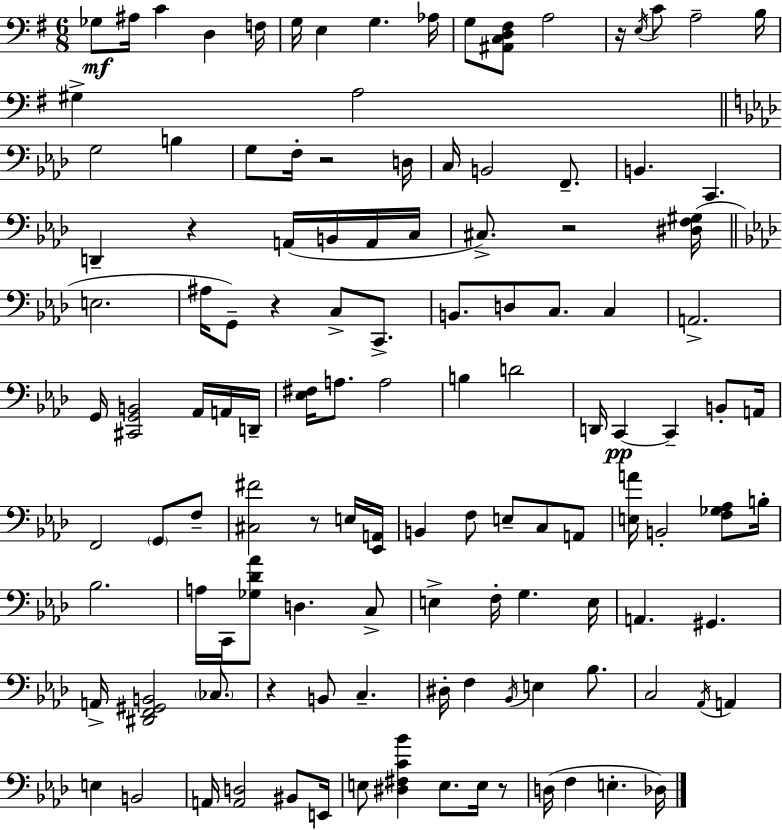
Gb3/e A#3/s C4/q D3/q F3/s G3/s E3/q G3/q. Ab3/s G3/e [A#2,C3,D3,F#3]/e A3/h R/s {E3/s} C4/e A3/h B3/s G#3/q A3/h G3/h B3/q G3/e F3/s R/h D3/s C3/s B2/h F2/e. B2/q. C2/q. D2/q R/q A2/s B2/s A2/s C3/s C#3/e. R/h [D#3,F3,G#3]/s E3/h. A#3/s G2/e R/q C3/e C2/e. B2/e. D3/e C3/e. C3/q A2/h. G2/s [C#2,G2,B2]/h Ab2/s A2/s D2/s [Eb3,F#3]/s A3/e. A3/h B3/q D4/h D2/s C2/q C2/q B2/e A2/s F2/h G2/e F3/e [C#3,F#4]/h R/e E3/s [Eb2,A2]/s B2/q F3/e E3/e C3/e A2/e [E3,A4]/s B2/h [F3,Gb3,Ab3]/e B3/s Bb3/h. A3/s C2/s [Gb3,Db4,Ab4]/e D3/q. C3/e E3/q F3/s G3/q. E3/s A2/q. G#2/q. A2/s [D#2,F2,G#2,B2]/h Cb3/e. R/q B2/e C3/q. D#3/s F3/q {Bb2/s} E3/q Bb3/e. C3/h {Ab2/s} A2/q E3/q B2/h A2/s [A2,D3]/h B#2/e E2/s E3/e [D#3,F#3,C4,Bb4]/q E3/e. E3/s R/e D3/s F3/q E3/q. Db3/s